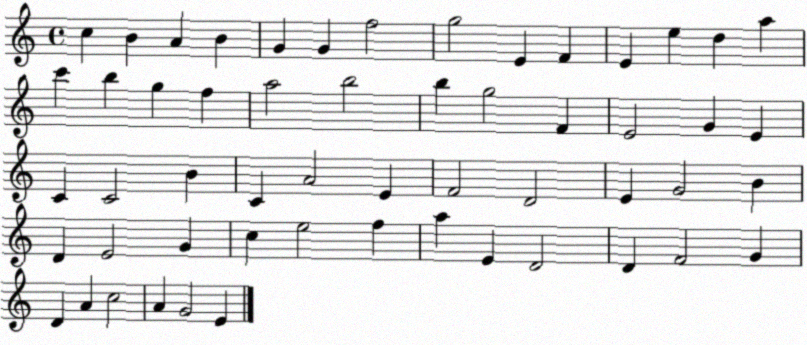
X:1
T:
M:C
L:1/8
K:C
c2 B2 A2 B2 | G2 G2 f4 | g4 E2 F2 | E2 e2 d2 a2 |
c'2 b2 g2 f2 | a4 b4 | b2 g4 F2 | E4 G2 E2 |
C2 C4 B2 | C2 A4 E2 | F4 D4 | E2 G4 B2 |
D2 E4 G2 | c2 e4 f2 | a2 E2 D4 | D2 F4 G2 |
D2 A2 c4 | A2 G4 E2 |]